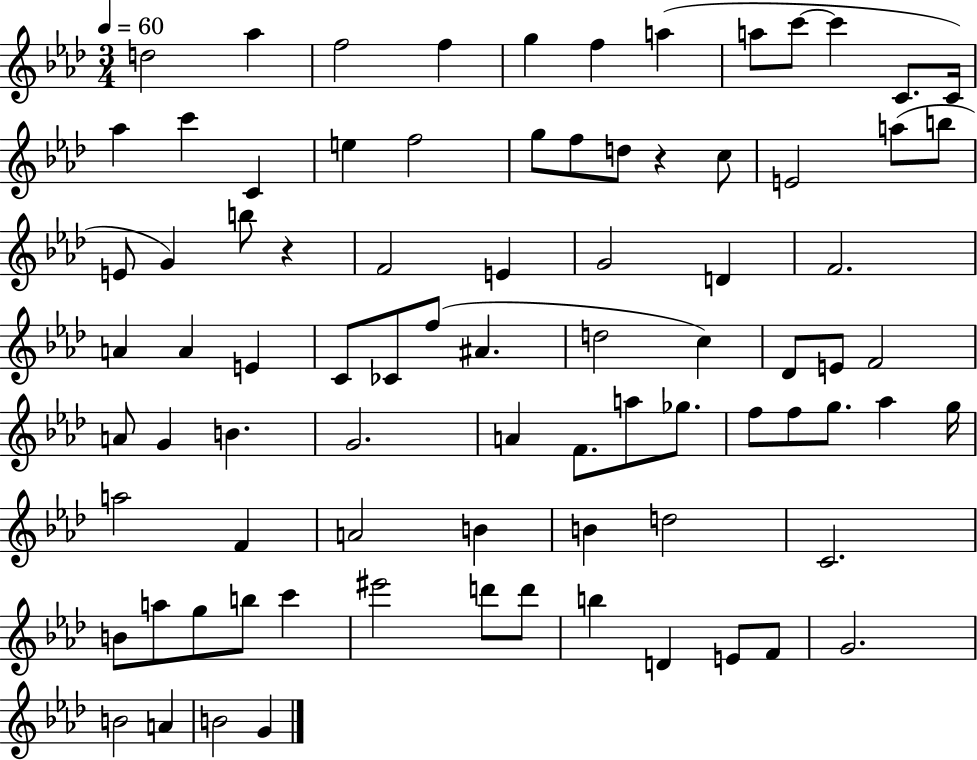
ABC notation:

X:1
T:
M:3/4
L:1/8
Q:1/4=60
K:Ab
=d4 a2 | f4 f2 | g2 f2 (=a2 | =a c'- c'2 C3/2 C/2) |
a2 c'2 C2 | =e2 f4 | g f =d z2 c | =E4 (=a =b |
=E G2) =b z2 | F4 =E2 | G4 =D2 | F6 |
=A2 =A2 =E2 | C _C (f ^A3 | =d4 c2) | D =E F4 |
=A G2 =B3 | G6 | =A2 F3/2 =a _g3/2 | f f g3/2 a2 g/2 |
=a4 F2 | =A4 =B2 | =B2 =d4 | C6 |
=B =a g =b c'2 | ^e'4 =d' =d' | =b2 =D2 =E F | G6 |
=B4 =A2 | =B4 G2 |]